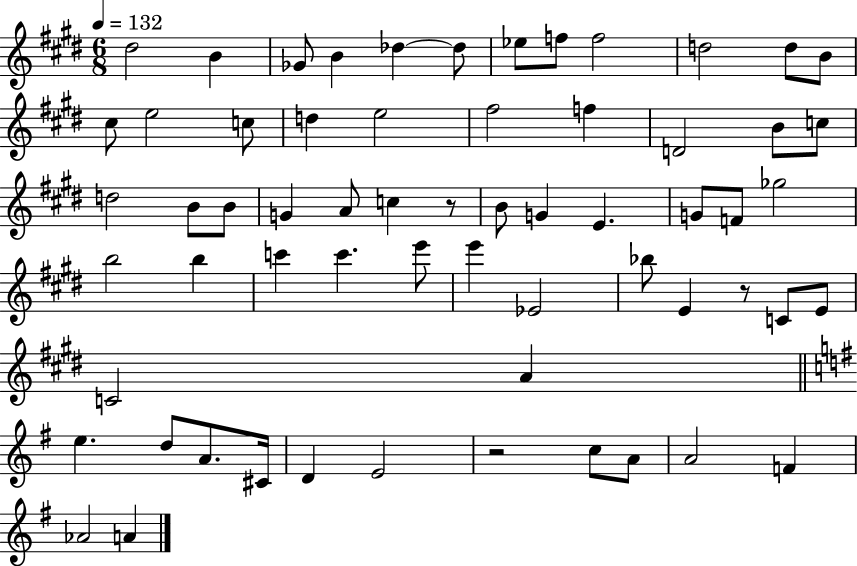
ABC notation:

X:1
T:
M:6/8
L:1/8
Q:1/4=132
K:E
d4 B2 | _G B2 _d2- _d | _e =f =f4 | =d4 =d B |
c e4 =c | =d2 e4 | f4 =f2 | =D4 B =c |
=d4 B B | =G2 A =c2 z | B =G2 E3 | =G =F _g4 |
b4 b2 | =c'2 =c'3 e' | e'2 _E4 | _b E2 z =C E |
=C4 A2 ||
K:G
e3 d A3/2 ^C/2 | D2 E4 | z4 c A | A4 =F2 |
_A4 =A2 |]